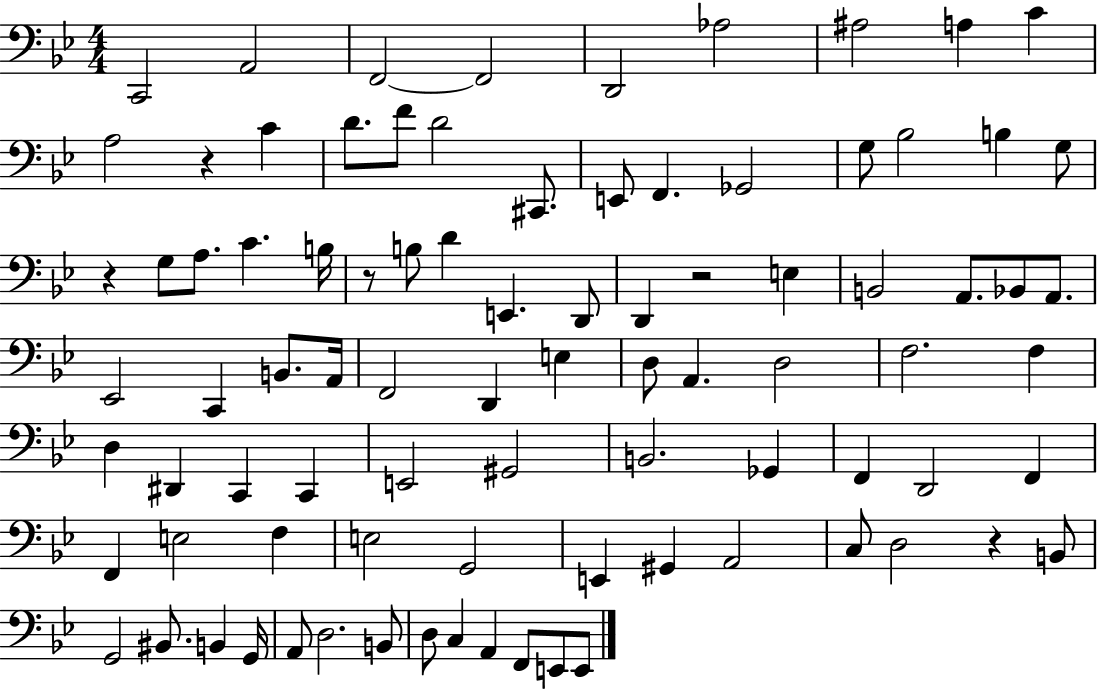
C2/h A2/h F2/h F2/h D2/h Ab3/h A#3/h A3/q C4/q A3/h R/q C4/q D4/e. F4/e D4/h C#2/e. E2/e F2/q. Gb2/h G3/e Bb3/h B3/q G3/e R/q G3/e A3/e. C4/q. B3/s R/e B3/e D4/q E2/q. D2/e D2/q R/h E3/q B2/h A2/e. Bb2/e A2/e. Eb2/h C2/q B2/e. A2/s F2/h D2/q E3/q D3/e A2/q. D3/h F3/h. F3/q D3/q D#2/q C2/q C2/q E2/h G#2/h B2/h. Gb2/q F2/q D2/h F2/q F2/q E3/h F3/q E3/h G2/h E2/q G#2/q A2/h C3/e D3/h R/q B2/e G2/h B#2/e. B2/q G2/s A2/e D3/h. B2/e D3/e C3/q A2/q F2/e E2/e E2/e